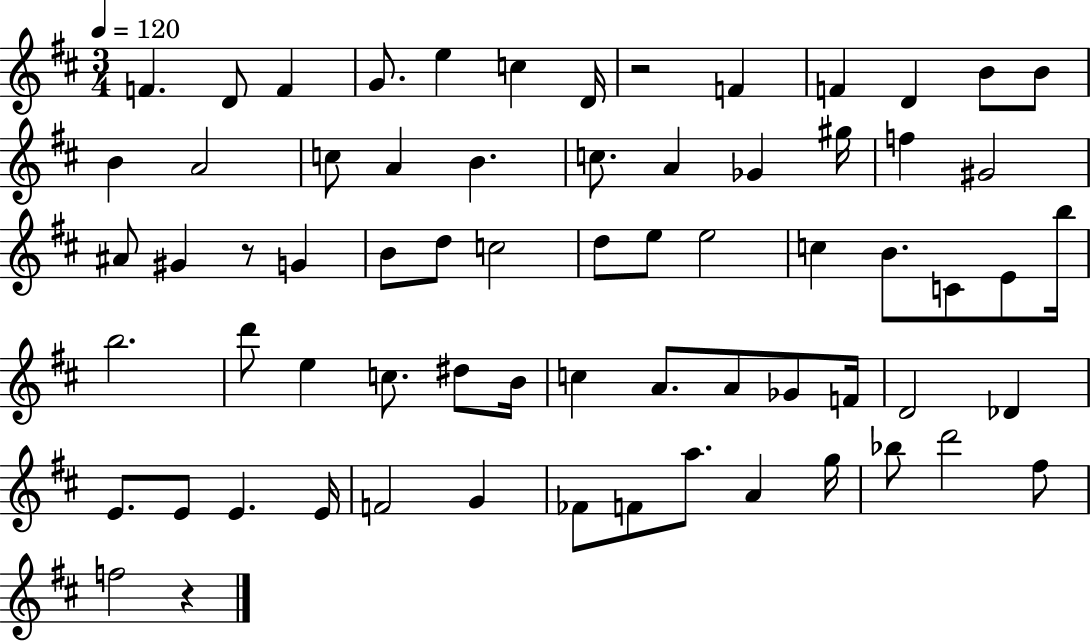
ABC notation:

X:1
T:
M:3/4
L:1/8
Q:1/4=120
K:D
=F3 D =F2 | G3/2 e2 =c2 D/2 | z4 =F2 | =F2 D2 B B |
B2 A4 | =c A2 B3 | =c3/2 A2 _G2 ^g/2 | =f2 ^G4 |
^A ^G2 z =G2 | B d =c4 | d e e4 | =c2 B3/2 =C E b/2 |
b6 | d' e2 =c3/2 ^d B/2 | =c2 A3/2 A _G =F/2 | D4 _D2 |
E3/2 E E3 E/2 | =F4 G2 | _F =F a3/2 A2 g/2 | _b d'4 f |
=f4 z2 |]